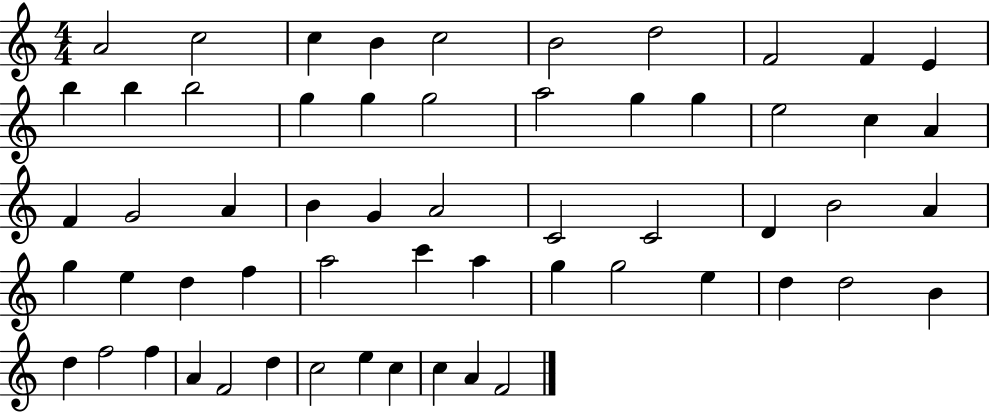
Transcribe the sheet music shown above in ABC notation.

X:1
T:
M:4/4
L:1/8
K:C
A4 c4 | c2 B2 c4 | B4 d4 | F4 F2 E2 |
b2 b2 b4 | g2 g2 g4 | a4 g2 g2 | e4 c2 A2 |
F2 G4 A2 | B2 G2 A4 | C4 C4 | D2 B4 A2 |
g2 e2 d2 f2 | a4 c'2 a2 | g2 g4 e2 | d2 d4 B2 |
d2 f4 f2 | A2 F4 d2 | c4 e2 c2 | c2 A2 F4 |]